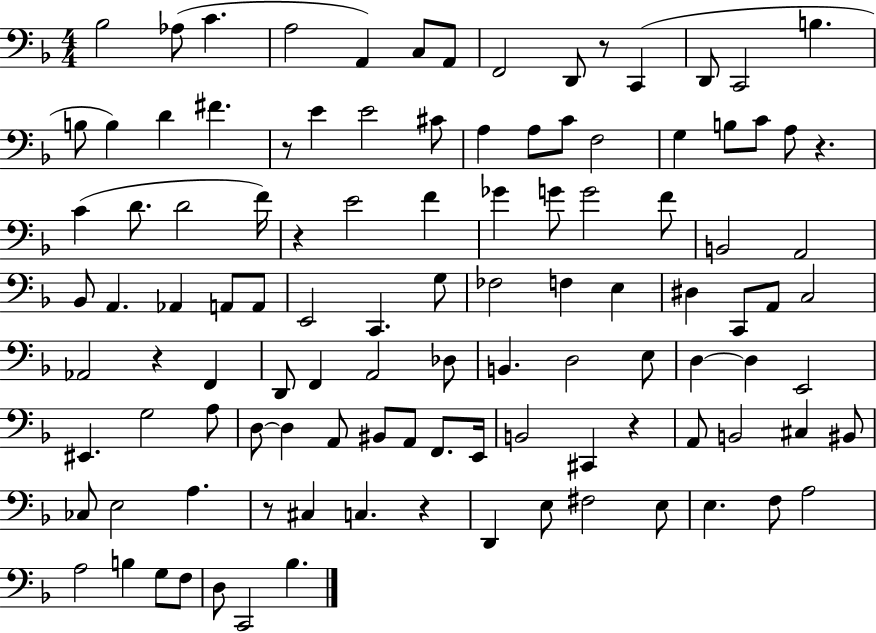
X:1
T:
M:4/4
L:1/8
K:F clef=bass
B,4 (_A, C3 | A,4 A,,2) C, A,, | F,,4 D,, z (C,,2 | D,, C,,4 =B,3 |
=B, =B,2) D2 ^F3 | z E2 E4 ^C | A,2 A, C F,4 | G,2 =B, C A, z3 |
(C2 D3/2 D4 F/2) | z2 E4 F2 | _G2 =G =G4 F | =B,,4 A,,4 |
B,, A,,3 _A,,2 =A,, =A,, | E,,4 C,,3 G, | _F,4 =F,2 E,2 | ^D,2 C,, A,, C,4 |
_A,,4 z2 F,,2 | D,, F,,2 A,,4 _D, | =B,,3 D,4 E, | D,2- D,2 E,,4 |
^E,,3 G,4 A, | D,- D,2 A,, ^B,, A,, F,,3/2 E,,/2 | =B,,4 ^C,,2 z2 | A,, =B,,4 ^C,2 ^B,, |
_C, E,4 A,3 | z ^C,2 =C,3 z2 | D,,2 E, ^F,4 E, | E,3 F, A,4 |
A,4 =B,2 G, F, | D, C,,4 B,3 |]